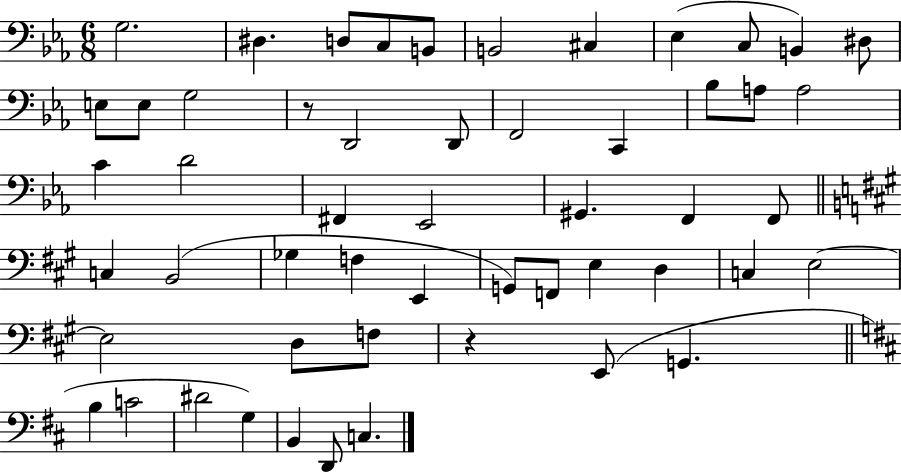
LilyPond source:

{
  \clef bass
  \numericTimeSignature
  \time 6/8
  \key ees \major
  g2. | dis4. d8 c8 b,8 | b,2 cis4 | ees4( c8 b,4) dis8 | \break e8 e8 g2 | r8 d,2 d,8 | f,2 c,4 | bes8 a8 a2 | \break c'4 d'2 | fis,4 ees,2 | gis,4. f,4 f,8 | \bar "||" \break \key a \major c4 b,2( | ges4 f4 e,4 | g,8) f,8 e4 d4 | c4 e2~ | \break e2 d8 f8 | r4 e,8( g,4. | \bar "||" \break \key d \major b4 c'2 | dis'2 g4) | b,4 d,8 c4. | \bar "|."
}